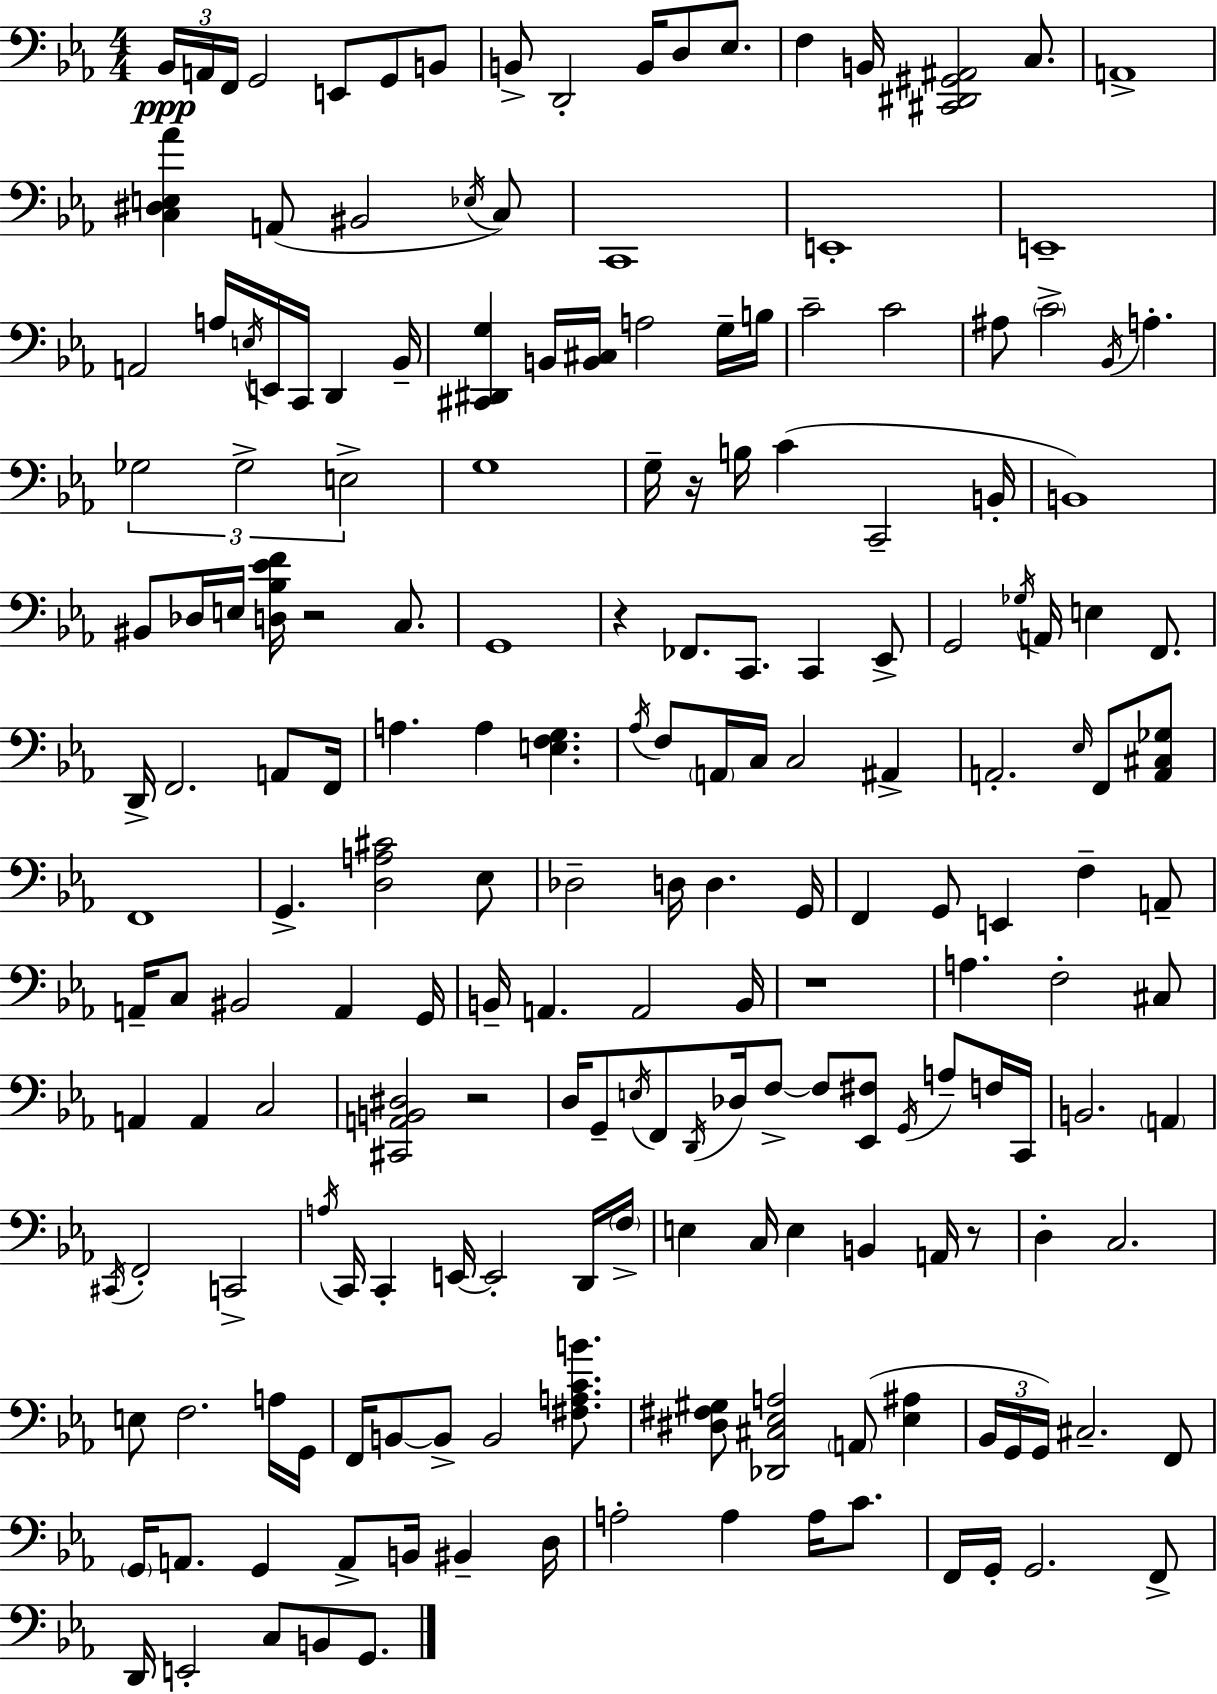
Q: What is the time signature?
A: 4/4